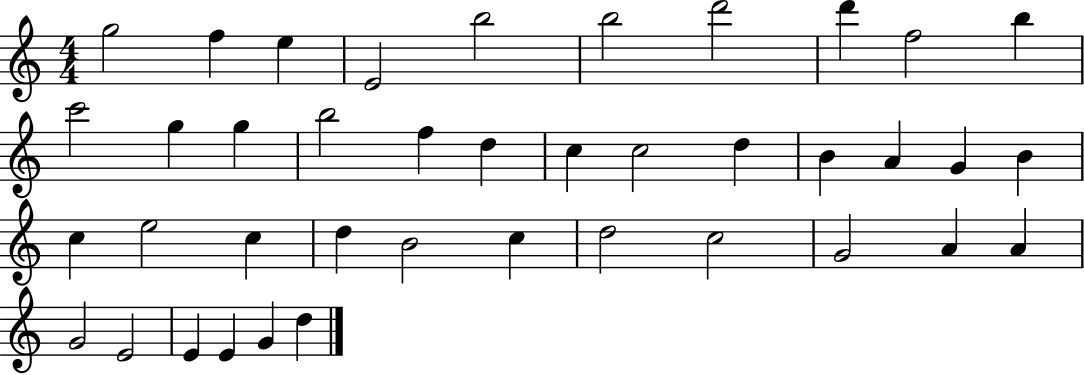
X:1
T:
M:4/4
L:1/8
K:C
g4 f2 e2 | E4 b4 | b4 d'4 | d'2 f4 b2 |
c'4 g2 g2 | b4 f2 d2 | c2 c4 d2 | B2 A2 G2 B2 |
c2 e4 c2 | d2 B4 c2 | d4 c4 | G4 A2 A2 |
G4 E4 | E2 E2 G2 d2 |]